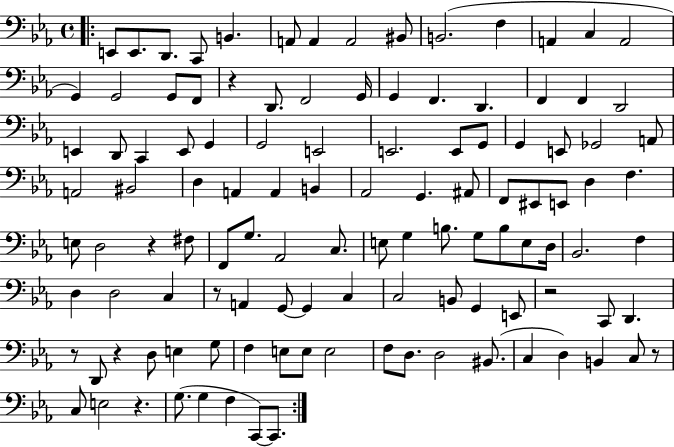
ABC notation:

X:1
T:
M:C
L:1/8
K:Eb clef=bass
|: =E,, =E,,3/2 D,,3/2 C,, =B,,3 | =A,, =A,,2 =A,,4 ^B,, | (=B,,6 F,2 | =A,,2 C,2 =A,,4 |
G,,2) G,,4 G,, F,, | z2 D,,3/2 F,,4 G,,/2 | G,,2 F,,3 D,,3 | F,,2 F,,2 D,,4 |
=E,,2 D,, C,,2 =E,, G,,2 | G,,4 =E,,4 | =E,,6 =E,, G,, | G,,2 =E,, _G,,4 =A,, |
=A,,4 ^B,,4 | D,2 =A,,2 =A,,2 =B,,2 | A,,4 G,,3 ^A,, | F,, ^E,, =E,, D,2 F,3 |
=E, D,4 z2 ^F, | F,, G,3/2 A,,4 C,3/2 | =E, G,2 =B,3/2 G, =B, =E, D,/2 | B,,6 F,2 |
D,2 D,4 C,2 | z =A,,2 G,,- G,,2 C,2 | C,4 =B,, G,,2 =E,, | z4 C,, D,,3 |
z D,, z2 D, =E,2 G, | F,2 =E, =E, =E,4 | F, D,3/2 D,4 (^B,,3/2 | C,2 D,2) =B,,2 C, z |
C, =E,4 z3 | (G,3/2 G,2 F,2 C,,-) C,,3/2 :|